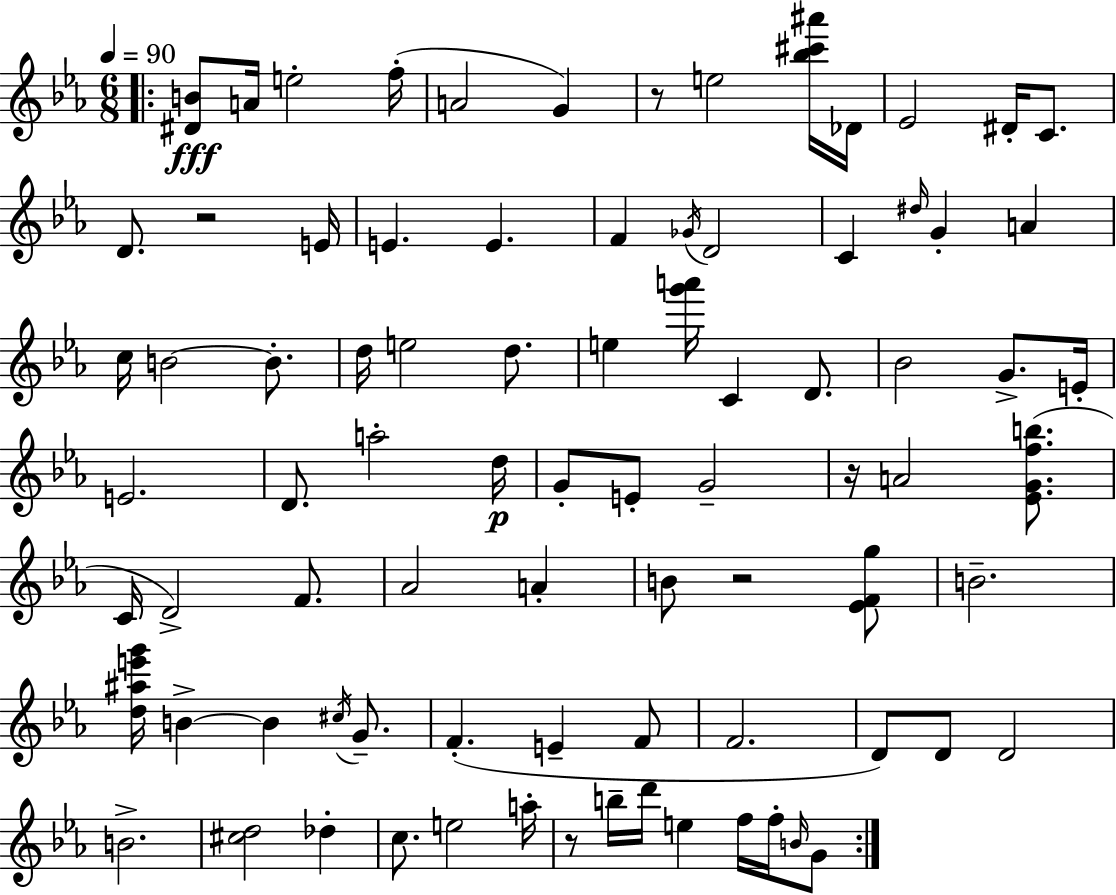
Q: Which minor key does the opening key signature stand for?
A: C minor